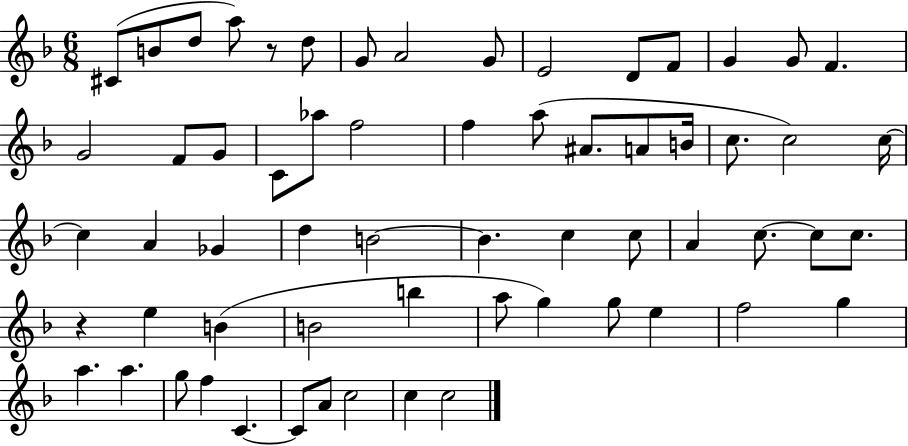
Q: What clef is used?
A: treble